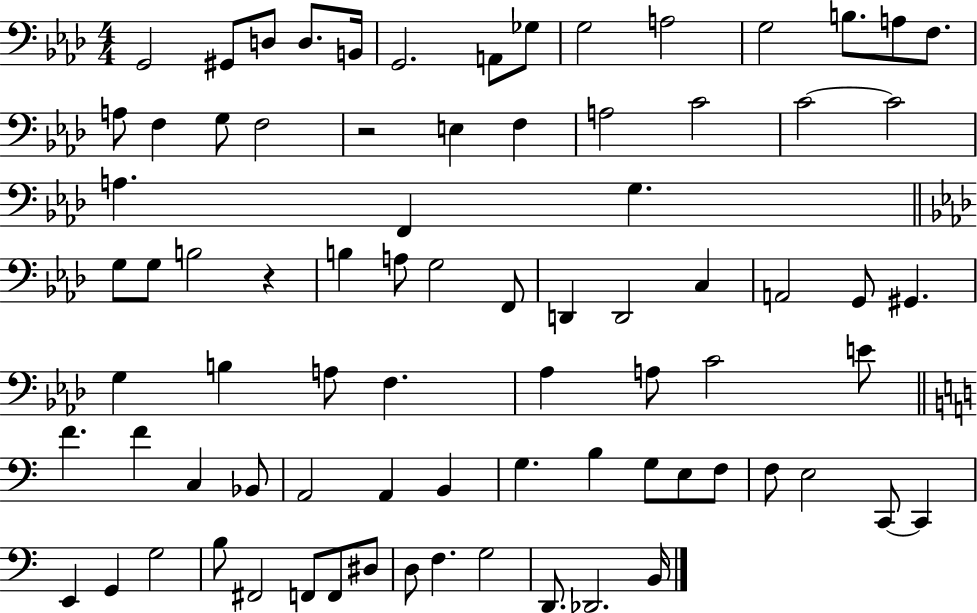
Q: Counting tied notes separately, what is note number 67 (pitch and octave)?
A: G3